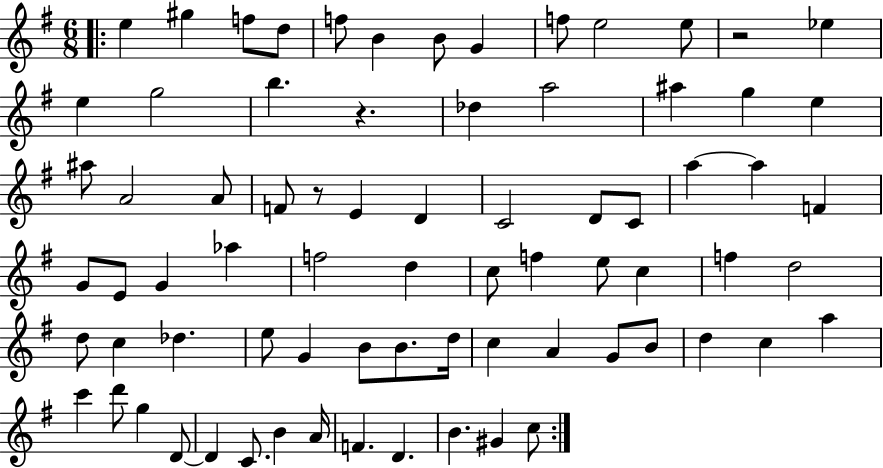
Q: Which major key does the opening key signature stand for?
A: G major